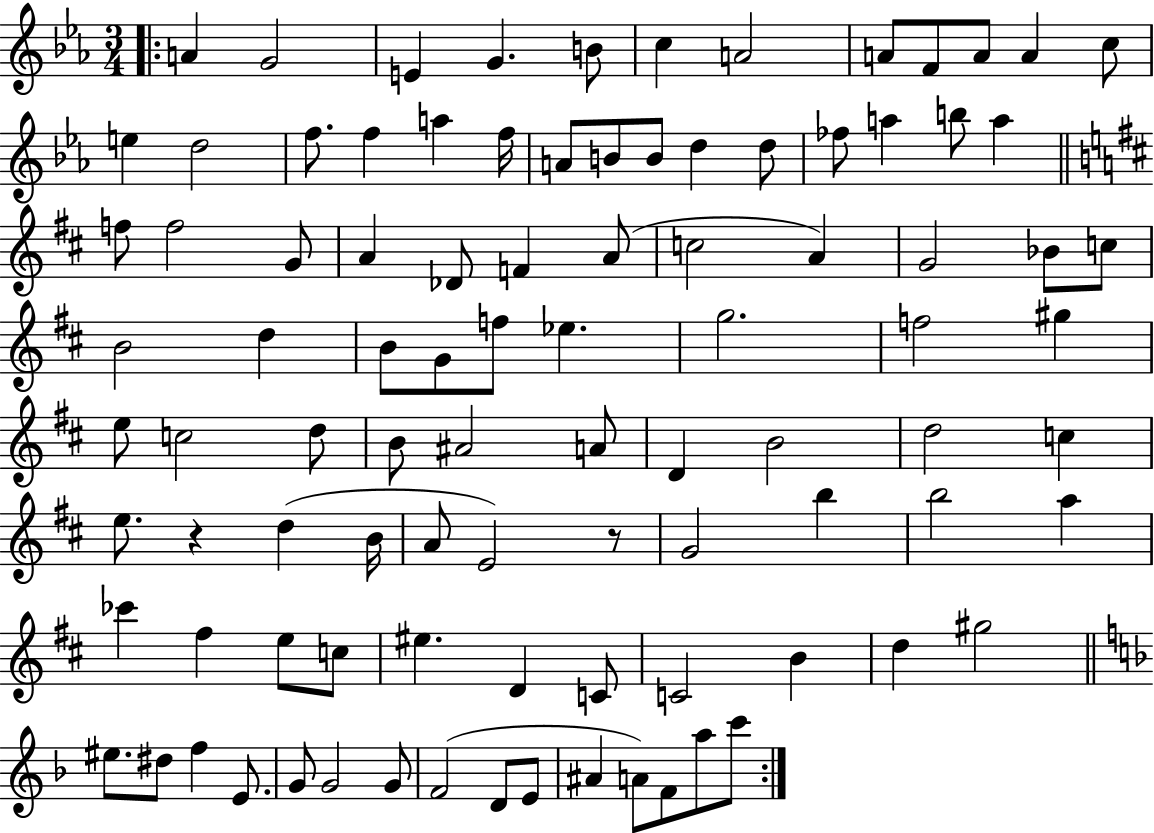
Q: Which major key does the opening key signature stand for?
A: Eb major